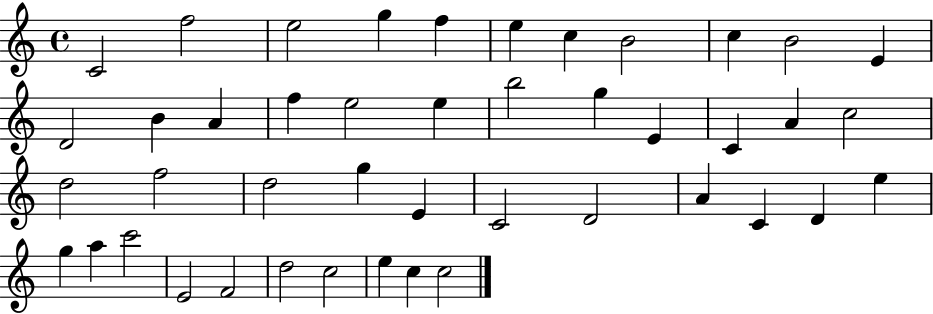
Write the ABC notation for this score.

X:1
T:
M:C
L:1/8
K:C
C4 f4 | e4 g2 f2 | e2 c2 B4 | c2 B4 E2 |
D4 B2 A2 | f2 e4 e2 | b4 g2 E2 | C2 A2 c4 |
d4 f4 | d4 g2 E2 | C4 D4 | A2 C2 D2 e2 |
g2 a2 c'4 | E4 F4 | d4 c4 | e2 c2 c4 |]